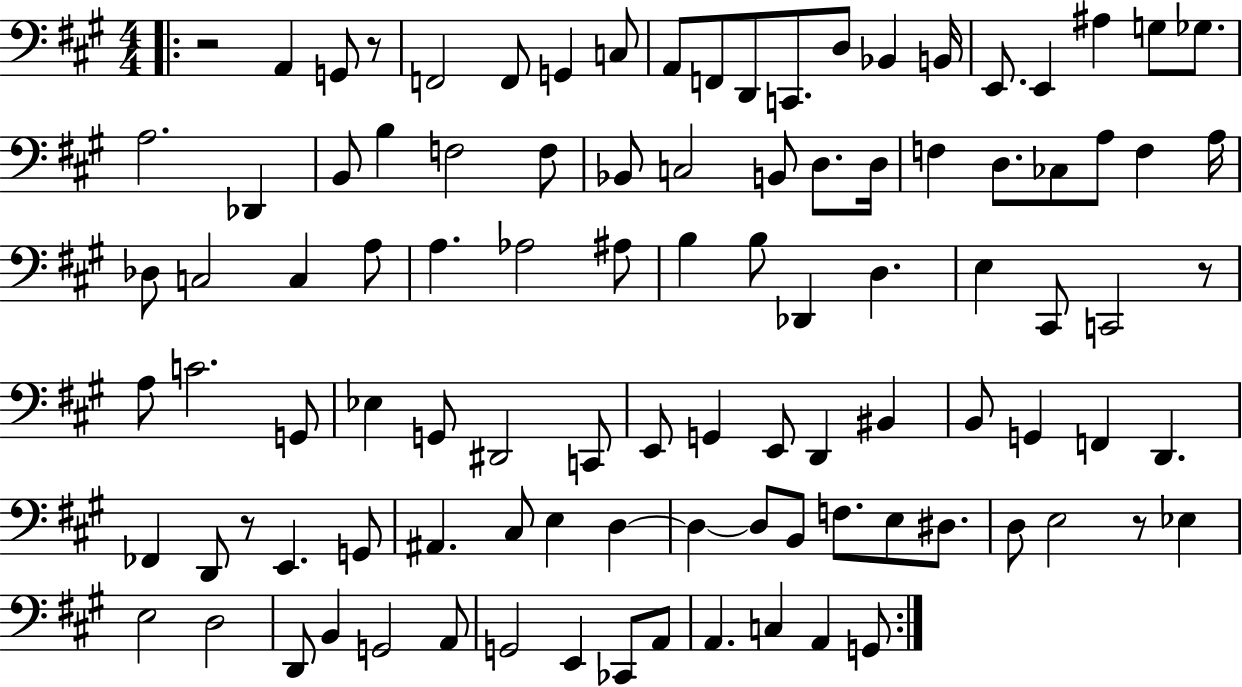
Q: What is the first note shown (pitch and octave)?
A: A2